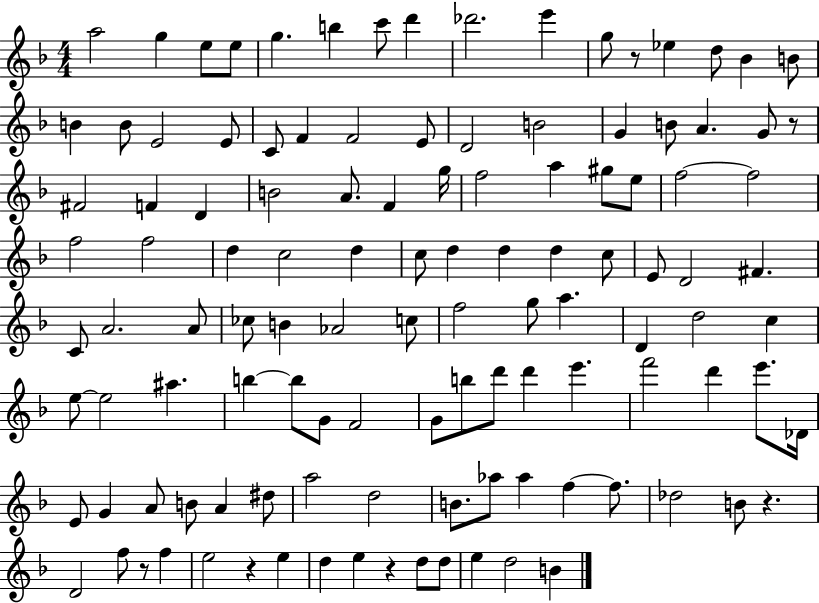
X:1
T:
M:4/4
L:1/8
K:F
a4 g2 e e | g3 =b2 c' d'2 | _d'6 e'2 | g z _e2 d B2 =B |
=B2 =B E4 E | C F2 F4 E | D4 =B4 | G2 =B A3 G z |
^F4 =F2 D2 | =B4 A3/2 F2 g/2 | f4 a2 ^g e | f4- f4 |
f4 f4 | d2 c4 d2 | c d2 d2 d2 c | E D4 ^F3 |
C A6 A | _c =B2 _A4 =c | f4 g a3 | D2 d4 c2 |
e- e4 ^a3 | =b2- =b G F4 | G =b d' d'2 e'3 | f'4 d'2 e'3/2 _D/2 |
E G2 A =B A2 ^d | a4 d4 | =B3/2 _a _a2 f2- f3/2 | _d4 =B z3 |
D4 f z f2 | e4 z2 e2 | d2 e2 z2 d d | e2 d4 =B2 |]